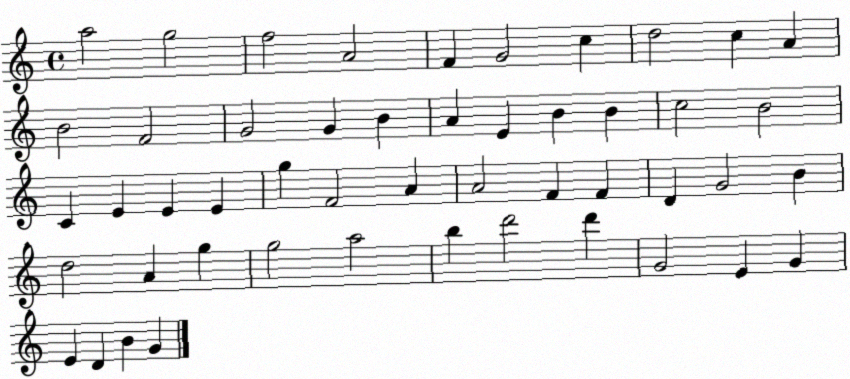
X:1
T:
M:C
L:1/8
K:C
a4 g4 | f4 A4 | F2 G4 c2 | d4 c2 A2 |
B4 F4 | G4 G2 B2 | A2 E2 B2 B2 | c4 B4 |
C2 E2 E2 E2 | g2 F4 A2 | A4 F2 F2 | D2 G4 B2 |
d4 A2 g2 | g4 a4 | b2 d'4 d'2 | G4 E2 G2 |
E2 D2 B2 G2 |]